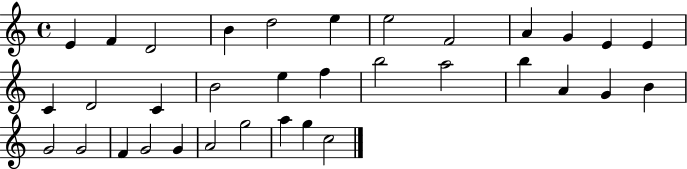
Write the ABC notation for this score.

X:1
T:
M:C
L:1/8
K:C
E2 F2 D4 | B2 d4 e2 | e4 F4 | A2 G2 E2 E2 |
C2 D4 C2 | B4 e2 f2 | b4 a4 | b2 A2 G2 B2 |
G4 G4 | F2 G4 G2 | A4 g4 | a2 g2 c4 |]